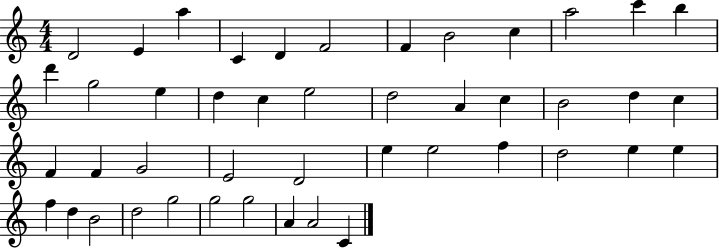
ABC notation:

X:1
T:
M:4/4
L:1/8
K:C
D4 E2 a2 | C2 D2 F4 | F2 B4 c2 | a4 c'2 b2 |
d'2 g4 e2 | d2 c2 e4 | d4 A2 c2 | B4 d2 c2 |
F2 F2 G4 | E4 D4 | e2 e4 f2 | d4 e2 e2 |
f2 d2 B4 | d4 g4 | g4 g4 | A2 A4 C2 |]